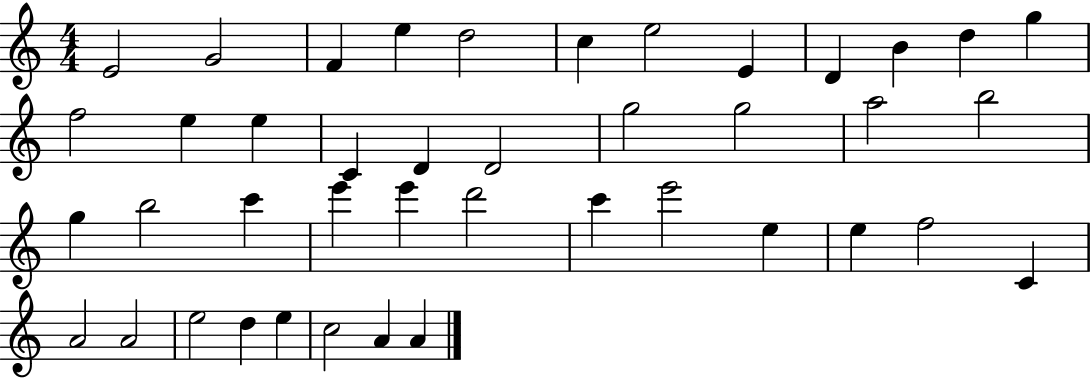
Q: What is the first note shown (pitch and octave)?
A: E4